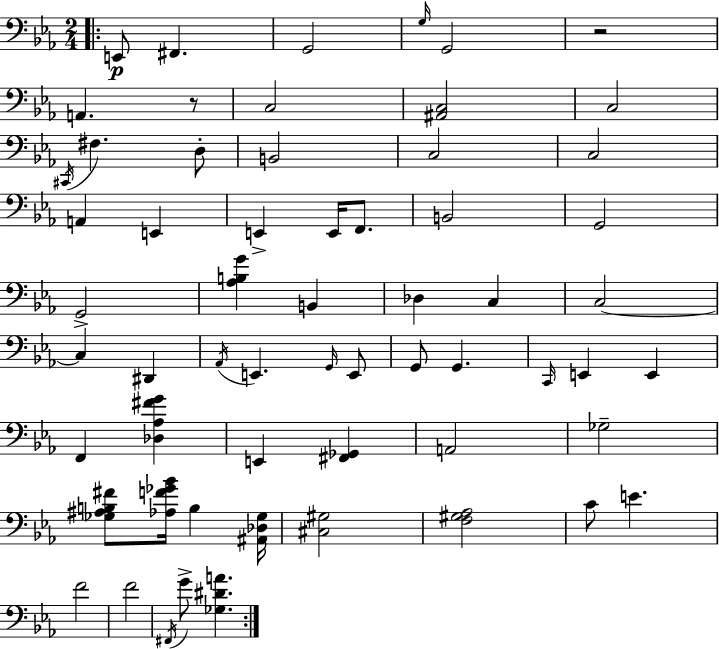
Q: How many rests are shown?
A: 2